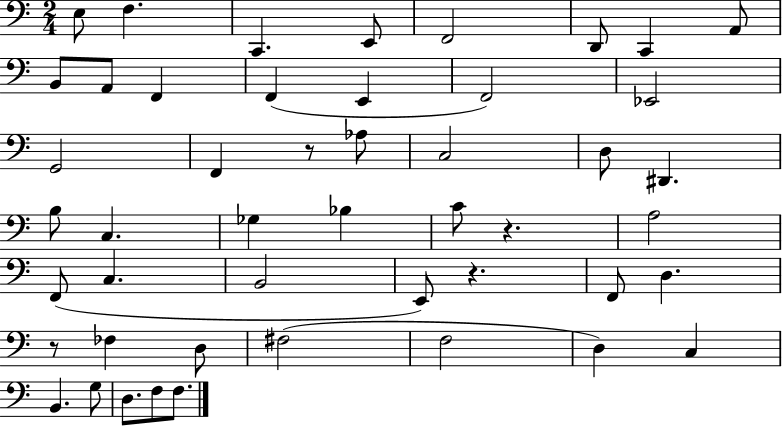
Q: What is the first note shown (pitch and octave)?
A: E3